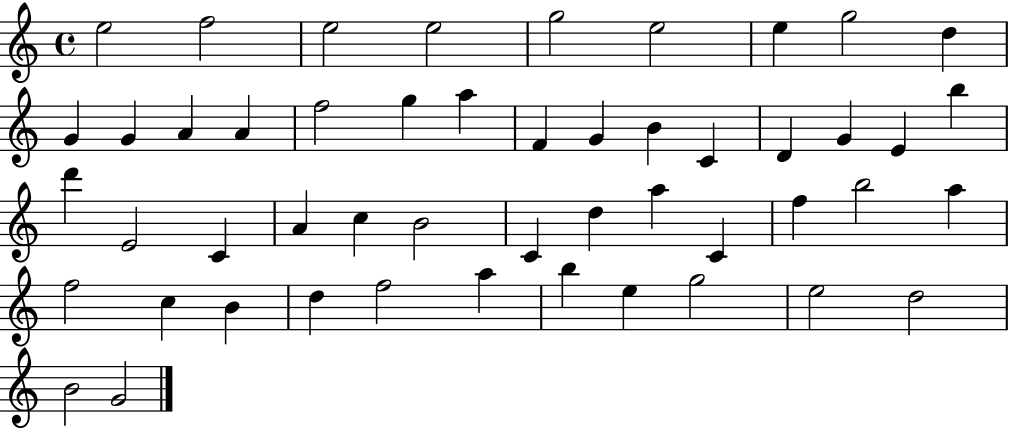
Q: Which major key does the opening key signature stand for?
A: C major